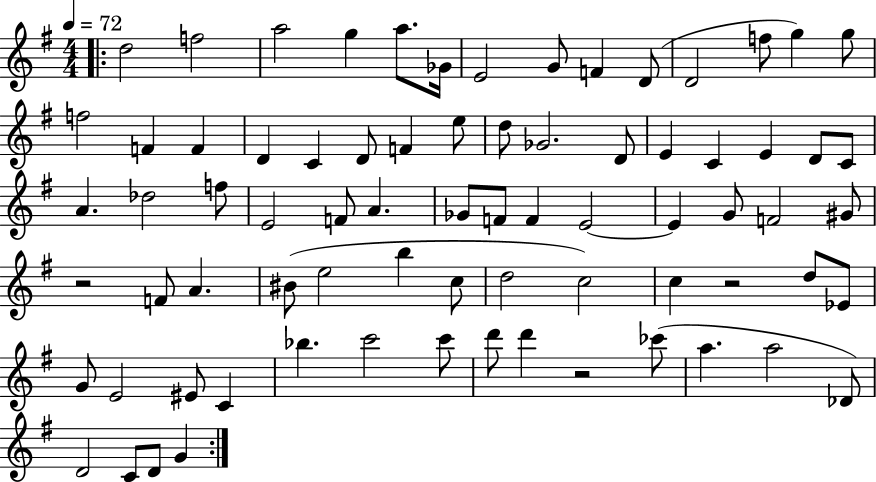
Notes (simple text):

D5/h F5/h A5/h G5/q A5/e. Gb4/s E4/h G4/e F4/q D4/e D4/h F5/e G5/q G5/e F5/h F4/q F4/q D4/q C4/q D4/e F4/q E5/e D5/e Gb4/h. D4/e E4/q C4/q E4/q D4/e C4/e A4/q. Db5/h F5/e E4/h F4/e A4/q. Gb4/e F4/e F4/q E4/h E4/q G4/e F4/h G#4/e R/h F4/e A4/q. B#4/e E5/h B5/q C5/e D5/h C5/h C5/q R/h D5/e Eb4/e G4/e E4/h E#4/e C4/q Bb5/q. C6/h C6/e D6/e D6/q R/h Cb6/e A5/q. A5/h Db4/e D4/h C4/e D4/e G4/q